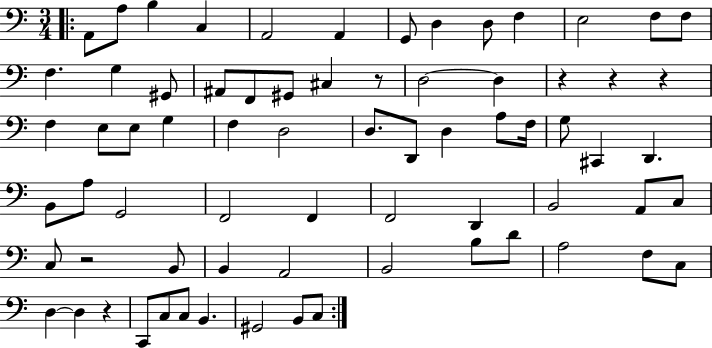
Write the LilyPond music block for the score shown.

{
  \clef bass
  \numericTimeSignature
  \time 3/4
  \key c \major
  \repeat volta 2 { \bar ".|:" a,8 a8 b4 c4 | a,2 a,4 | g,8 d4 d8 f4 | e2 f8 f8 | \break f4. g4 gis,8 | ais,8 f,8 gis,8 cis4 r8 | d2~ d4 | r4 r4 r4 | \break f4 e8 e8 g4 | f4 d2 | d8. d,8 d4 a8 f16 | g8 cis,4 d,4. | \break b,8 a8 g,2 | f,2 f,4 | f,2 d,4 | b,2 a,8 c8 | \break c8 r2 b,8 | b,4 a,2 | b,2 b8 d'8 | a2 f8 c8 | \break d4~ d4 r4 | c,8 c8 c8 b,4. | gis,2 b,8 c8 | }
}